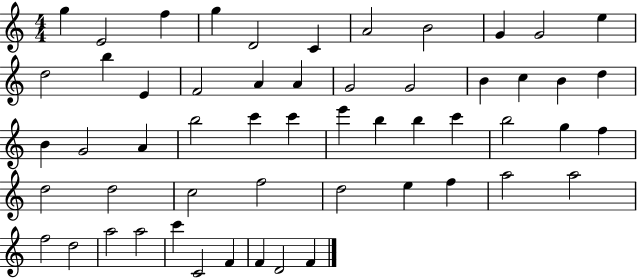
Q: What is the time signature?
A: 4/4